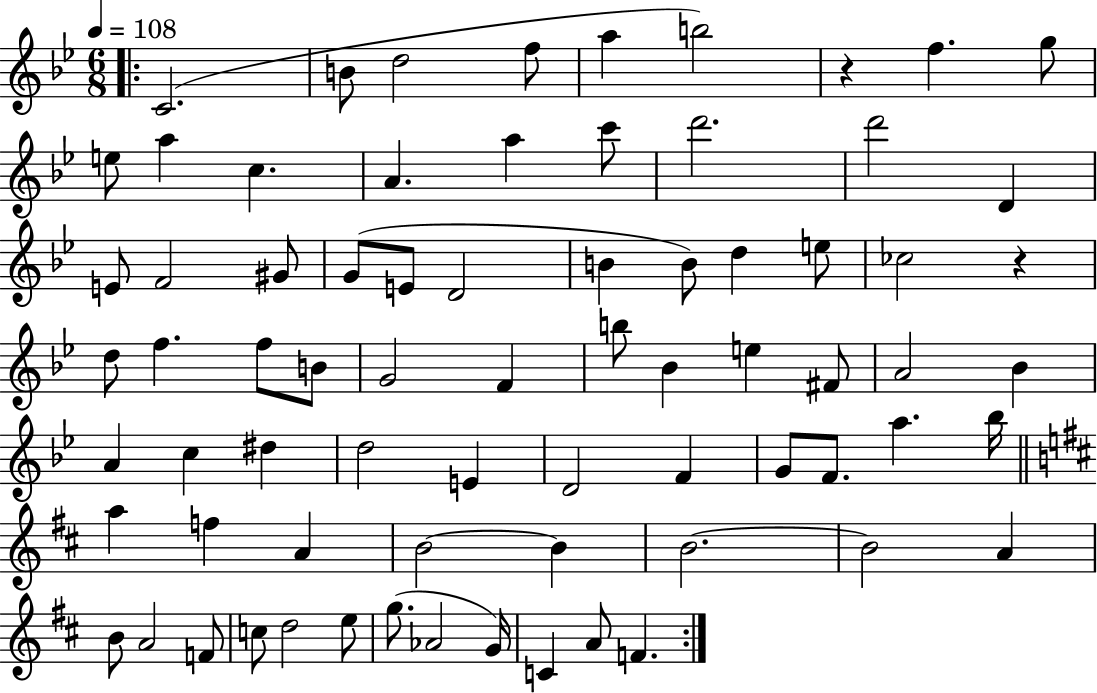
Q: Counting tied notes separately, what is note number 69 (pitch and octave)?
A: C4